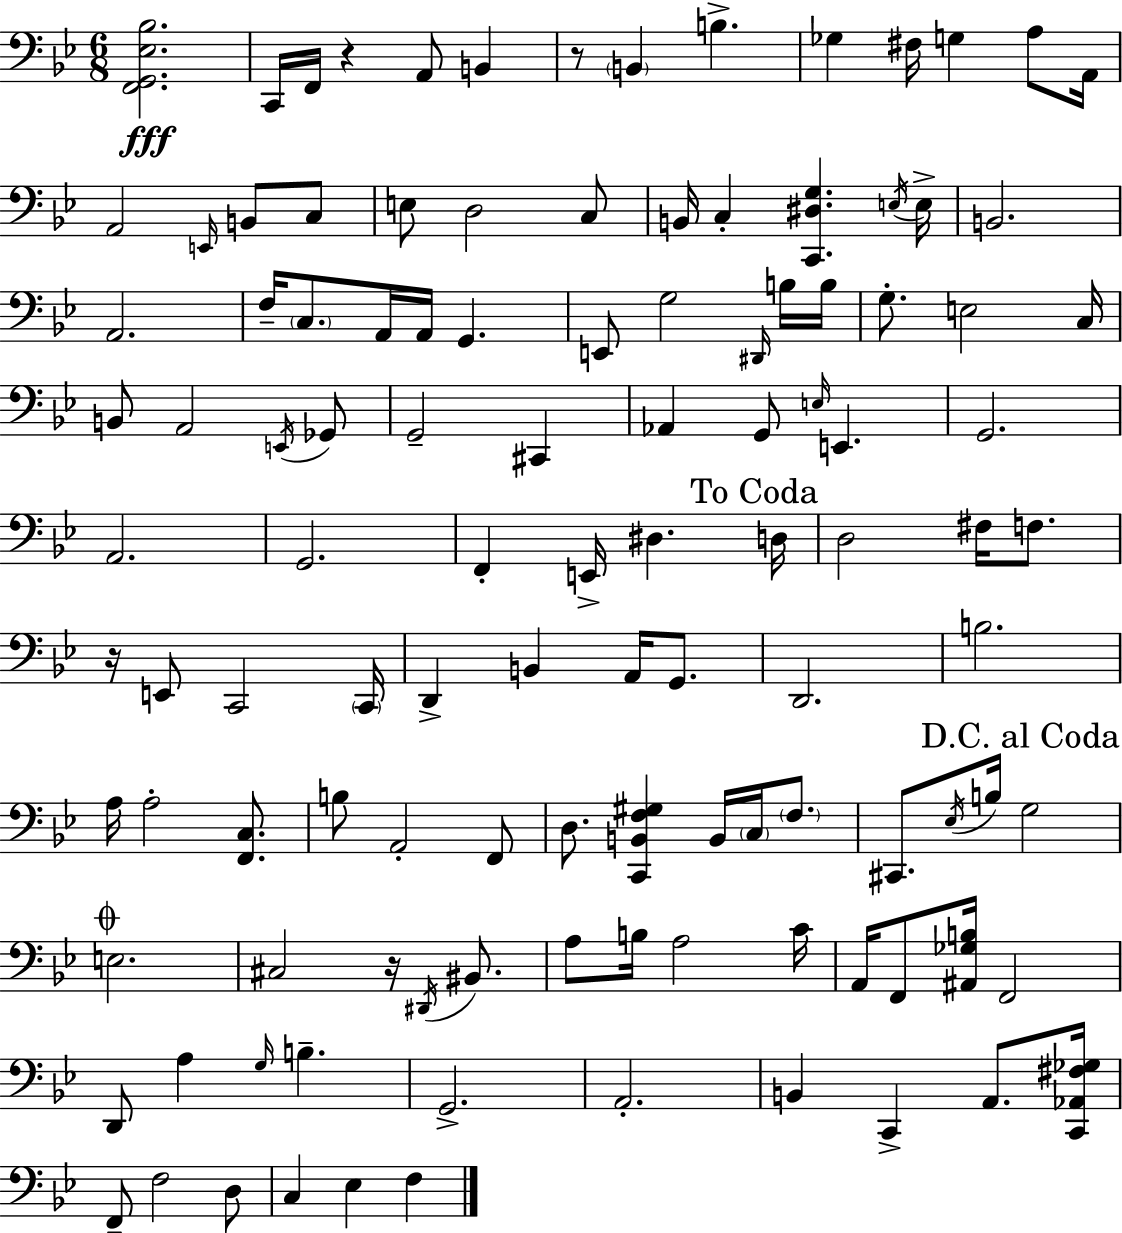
[F2,G2,Eb3,Bb3]/h. C2/s F2/s R/q A2/e B2/q R/e B2/q B3/q. Gb3/q F#3/s G3/q A3/e A2/s A2/h {E2/s} B2/e C3/e E3/e D3/h C3/e B2/s C3/q [C2,D#3,G3]/q. {E3/s} E3/s B2/h. A2/h. F3/s C3/e. A2/s A2/s G2/q. E2/e G3/h {D#2/s} B3/s B3/s G3/e. E3/h C3/s B2/e A2/h {E2/s} Gb2/e G2/h C#2/q Ab2/q G2/e {E3/s} E2/q. G2/h. A2/h. G2/h. F2/q E2/s D#3/q. D3/s D3/h F#3/s F3/e. R/s E2/e C2/h C2/s D2/q B2/q A2/s G2/e. D2/h. B3/h. A3/s A3/h [F2,C3]/e. B3/e A2/h F2/e D3/e. [C2,B2,F3,G#3]/q B2/s C3/s F3/e. C#2/e. {Eb3/s} B3/s G3/h E3/h. C#3/h R/s {D#2/s} B#2/e. A3/e B3/s A3/h C4/s A2/s F2/e [A#2,Gb3,B3]/s F2/h D2/e A3/q {G3/s} B3/q. G2/h. A2/h. B2/q C2/q A2/e. [C2,Ab2,F#3,Gb3]/s F2/e F3/h D3/e C3/q Eb3/q F3/q